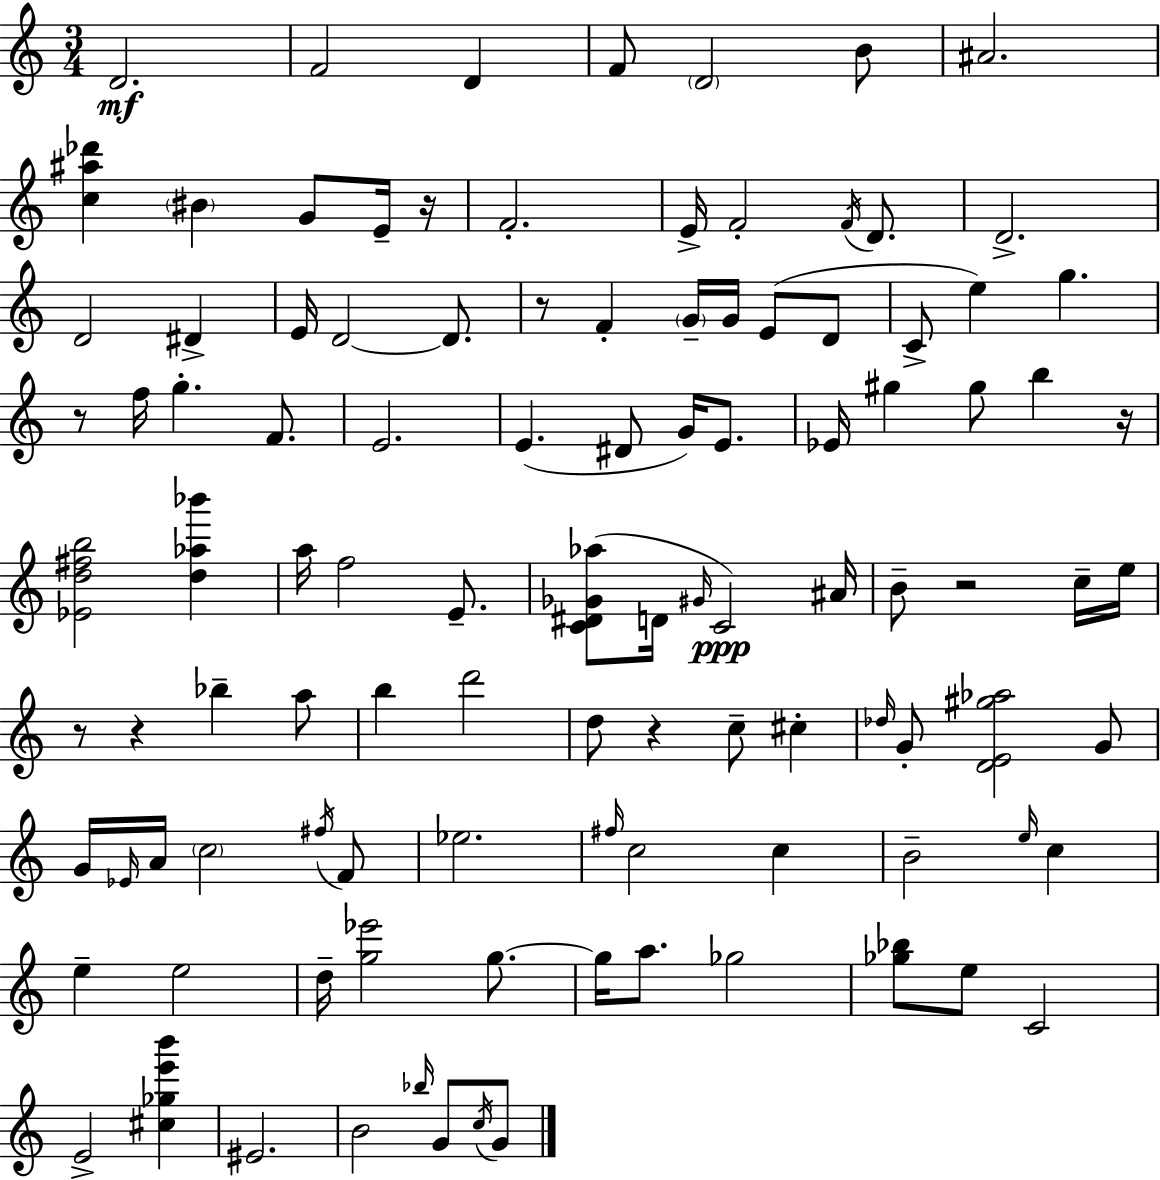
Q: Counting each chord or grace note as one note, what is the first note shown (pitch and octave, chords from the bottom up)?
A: D4